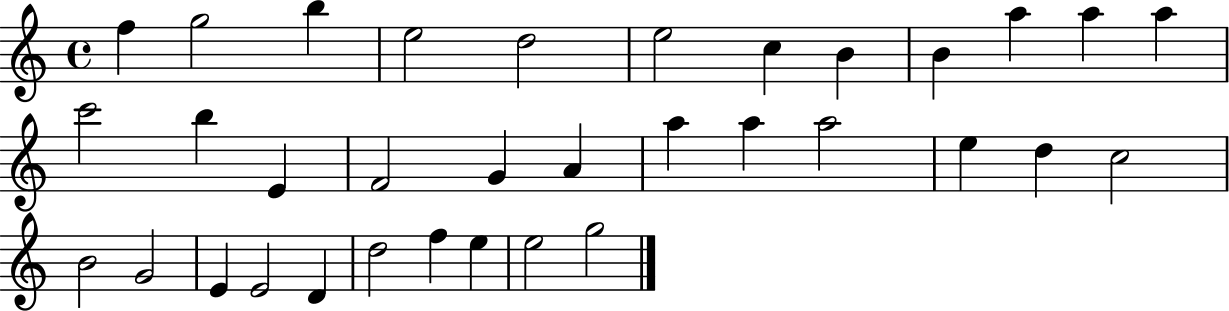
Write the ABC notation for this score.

X:1
T:
M:C
L:1/8
K:C
f2 g4 b2 | e4 d4 | e4 c2 B2 | B2 a2 a2 a2 |
c'4 b2 E2 | F4 G2 A2 | a2 a2 a4 | e2 d2 c4 |
B4 G4 | E2 E4 D2 | d4 f2 e2 | e4 g4 |]